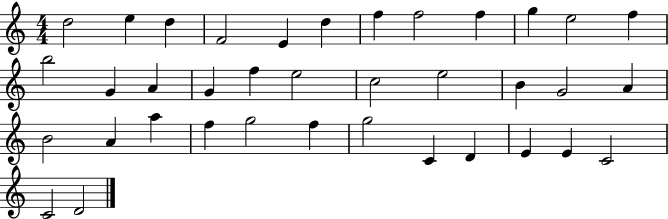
{
  \clef treble
  \numericTimeSignature
  \time 4/4
  \key c \major
  d''2 e''4 d''4 | f'2 e'4 d''4 | f''4 f''2 f''4 | g''4 e''2 f''4 | \break b''2 g'4 a'4 | g'4 f''4 e''2 | c''2 e''2 | b'4 g'2 a'4 | \break b'2 a'4 a''4 | f''4 g''2 f''4 | g''2 c'4 d'4 | e'4 e'4 c'2 | \break c'2 d'2 | \bar "|."
}